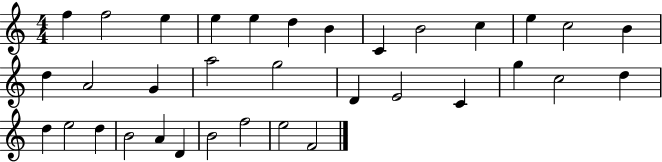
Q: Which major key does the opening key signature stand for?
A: C major